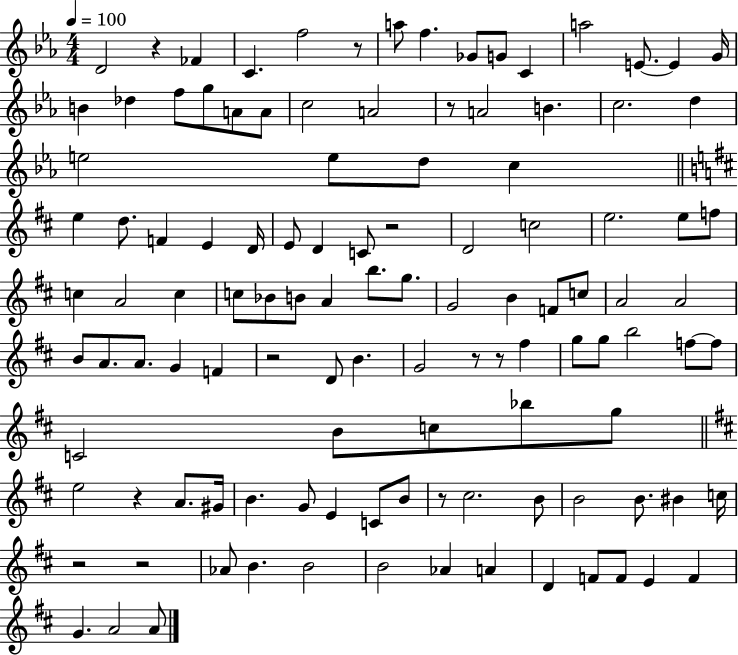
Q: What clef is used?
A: treble